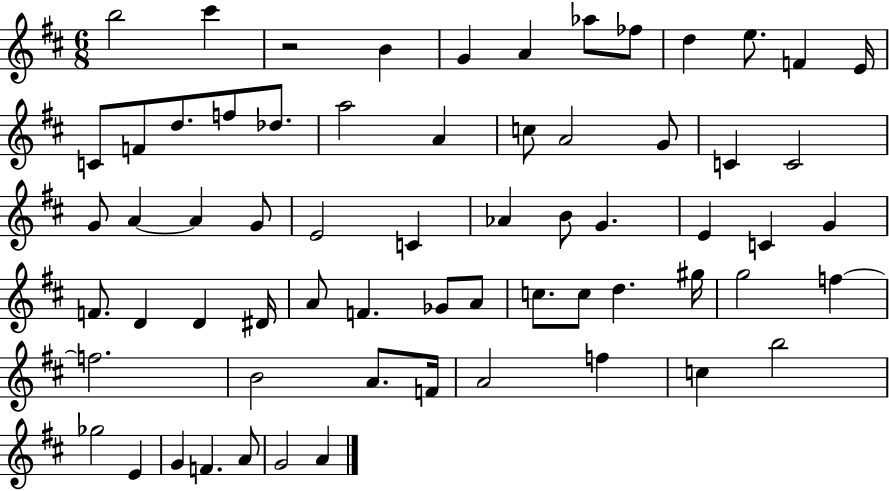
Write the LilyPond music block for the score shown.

{
  \clef treble
  \numericTimeSignature
  \time 6/8
  \key d \major
  b''2 cis'''4 | r2 b'4 | g'4 a'4 aes''8 fes''8 | d''4 e''8. f'4 e'16 | \break c'8 f'8 d''8. f''8 des''8. | a''2 a'4 | c''8 a'2 g'8 | c'4 c'2 | \break g'8 a'4~ a'4 g'8 | e'2 c'4 | aes'4 b'8 g'4. | e'4 c'4 g'4 | \break f'8. d'4 d'4 dis'16 | a'8 f'4. ges'8 a'8 | c''8. c''8 d''4. gis''16 | g''2 f''4~ | \break f''2. | b'2 a'8. f'16 | a'2 f''4 | c''4 b''2 | \break ges''2 e'4 | g'4 f'4. a'8 | g'2 a'4 | \bar "|."
}